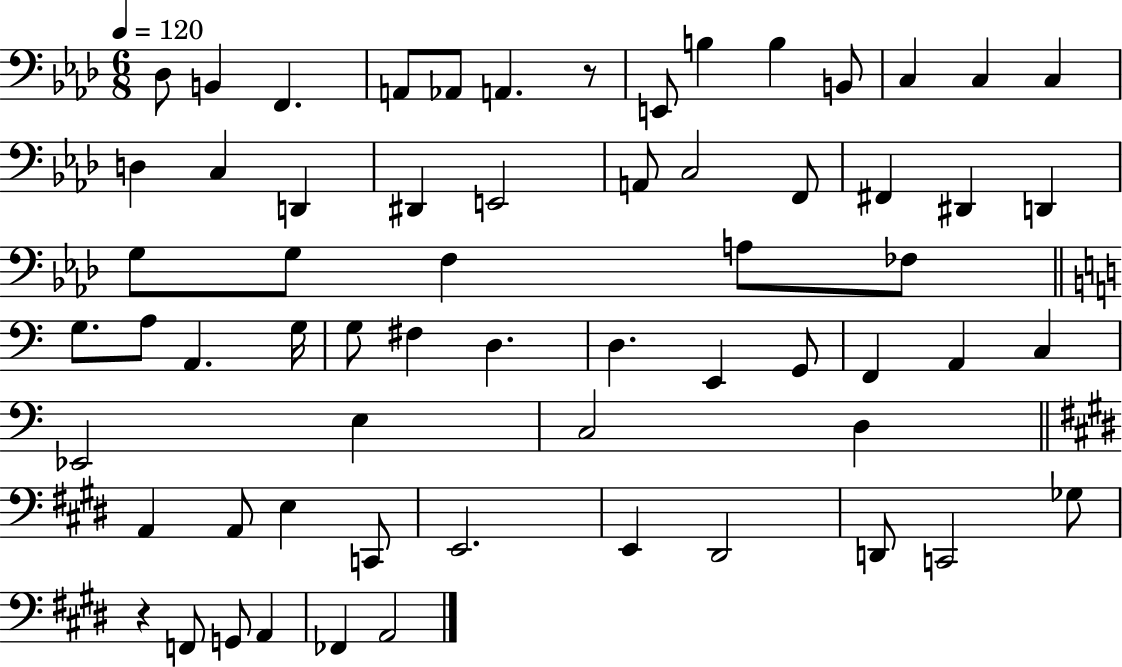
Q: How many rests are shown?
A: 2